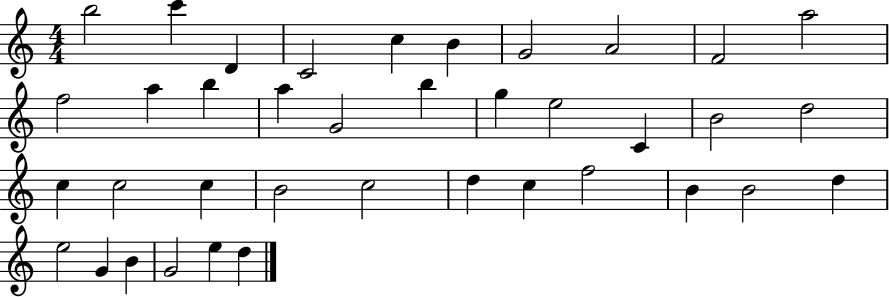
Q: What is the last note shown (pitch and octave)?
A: D5